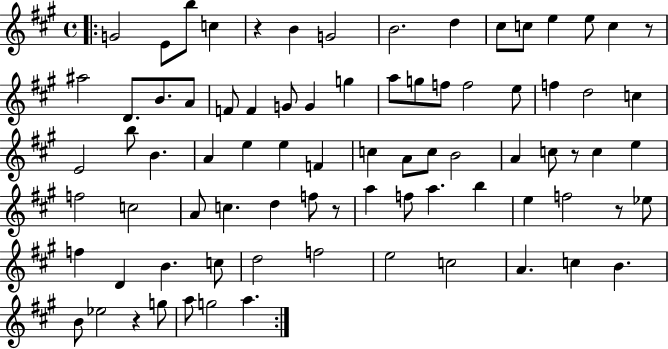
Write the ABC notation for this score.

X:1
T:
M:C
L:1/8
K:A
|: =G4 E b =c2 | z2 B2 =G4 | B6 d2 | c =c e2 e =c2 z |
^a4 D3/2 B3/2 =A | =F =F2 =G =G2 =g2 | a =g =f =f4 e | =f2 d4 =c2 |
E4 b B3 | A2 e2 e2 =F2 | =c2 A =c B4 | A2 =c z =c2 e2 |
=f4 =c4 | A =c3 d2 =f z | a2 =f a3 b2 | e2 =f4 z _e |
=f2 D2 B3 =c | d4 =f4 | e4 =c4 | A3 =c2 B3 |
B _e4 z2 =g | a =g4 a3 :|